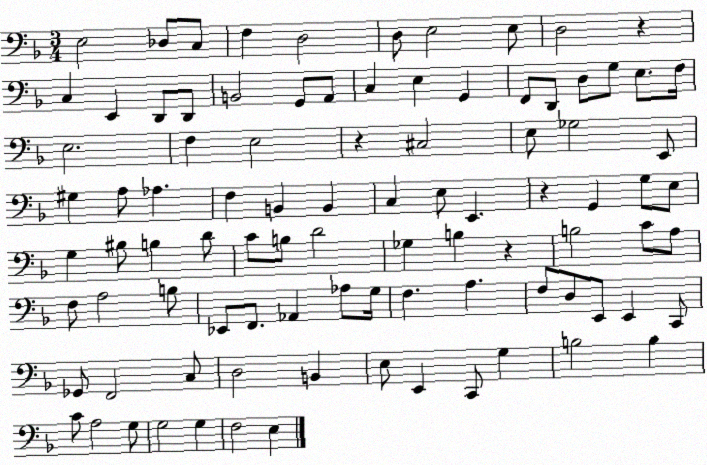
X:1
T:
M:3/4
L:1/8
K:F clef=bass
E,4 _D, C, | F,2 D,4 | D, E,4 E, | D,4 z2 |
C,2 E,,2 D,, D,, | =B,,4 G,, A,, | C,2 E,2 G,,2 | F,, D,, D, G, E,3/2 F,/2 |
E,6 | F,2 E,4 | z2 ^C,4 | E, _G,4 E,, |
^G,2 A, _A,3 | F,2 =B,,2 =B,,2 | C,2 E, E,,3 | z2 G,,2 G, E, |
G,2 ^B, =B,2 D | C =B, D4 | _G,2 =B,2 z2 | =B,4 C A, |
F, A,4 =B, | _E,, F,,3/2 _A,,2 _A, G,/2 | F,3 A,3 | F, D, E,, E,,2 C,, |
_G,, F,,4 C, | D,4 =B,,2 | E, E,,2 C,, G,2 | =B,4 =B,2 |
C A,4 G, | G,4 G,2 | F,4 E,2 |]